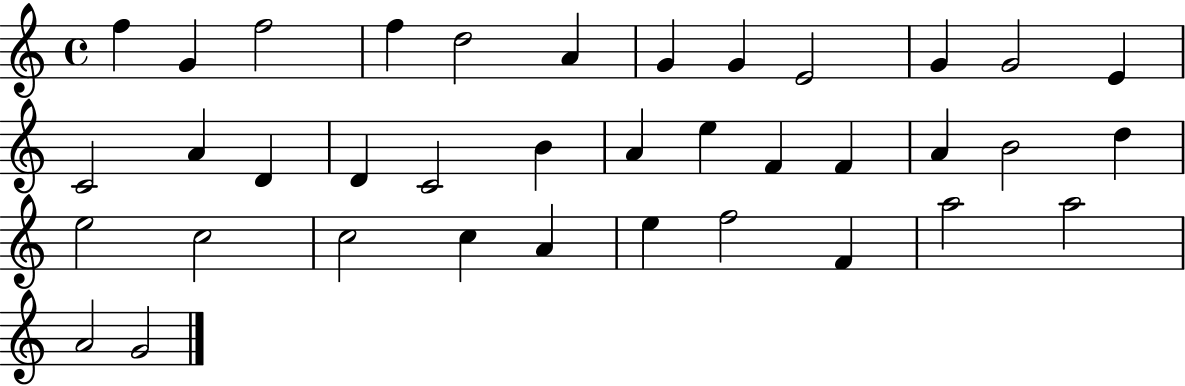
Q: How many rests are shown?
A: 0